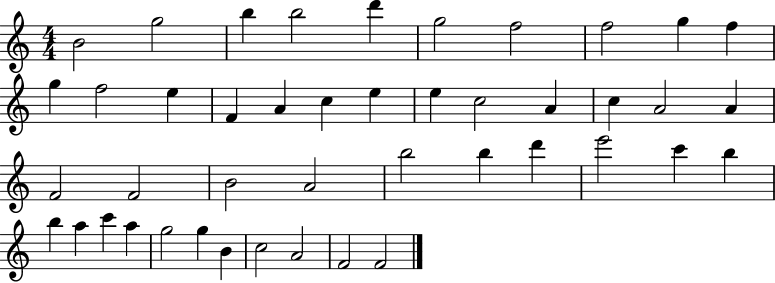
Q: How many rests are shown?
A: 0